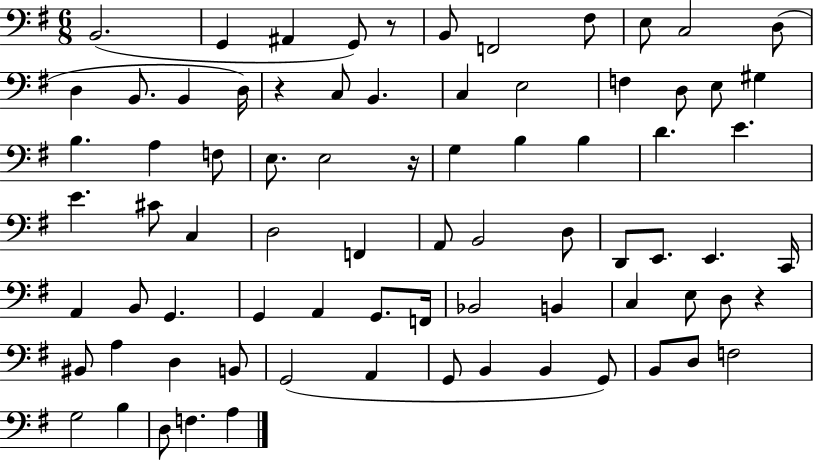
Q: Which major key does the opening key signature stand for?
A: G major